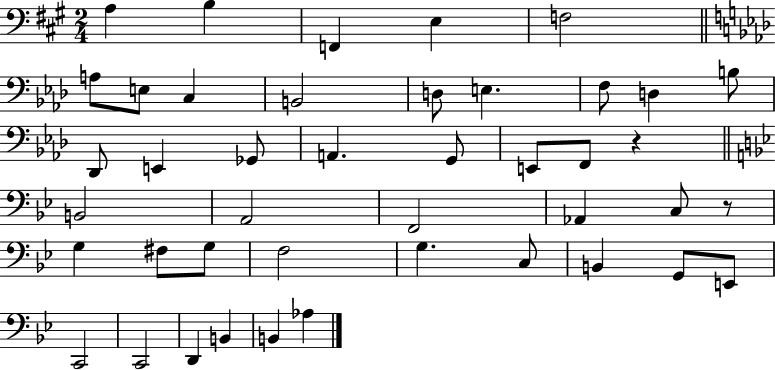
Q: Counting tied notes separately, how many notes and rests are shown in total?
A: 43